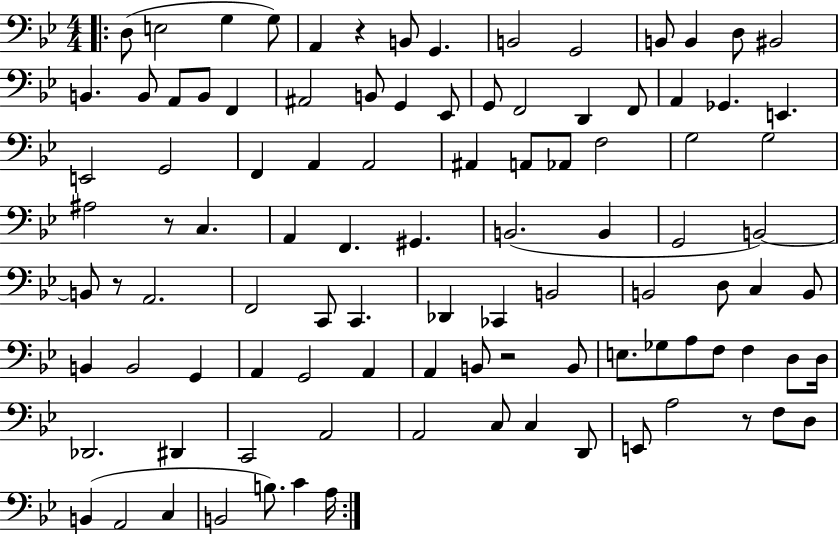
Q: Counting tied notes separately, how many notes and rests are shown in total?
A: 101